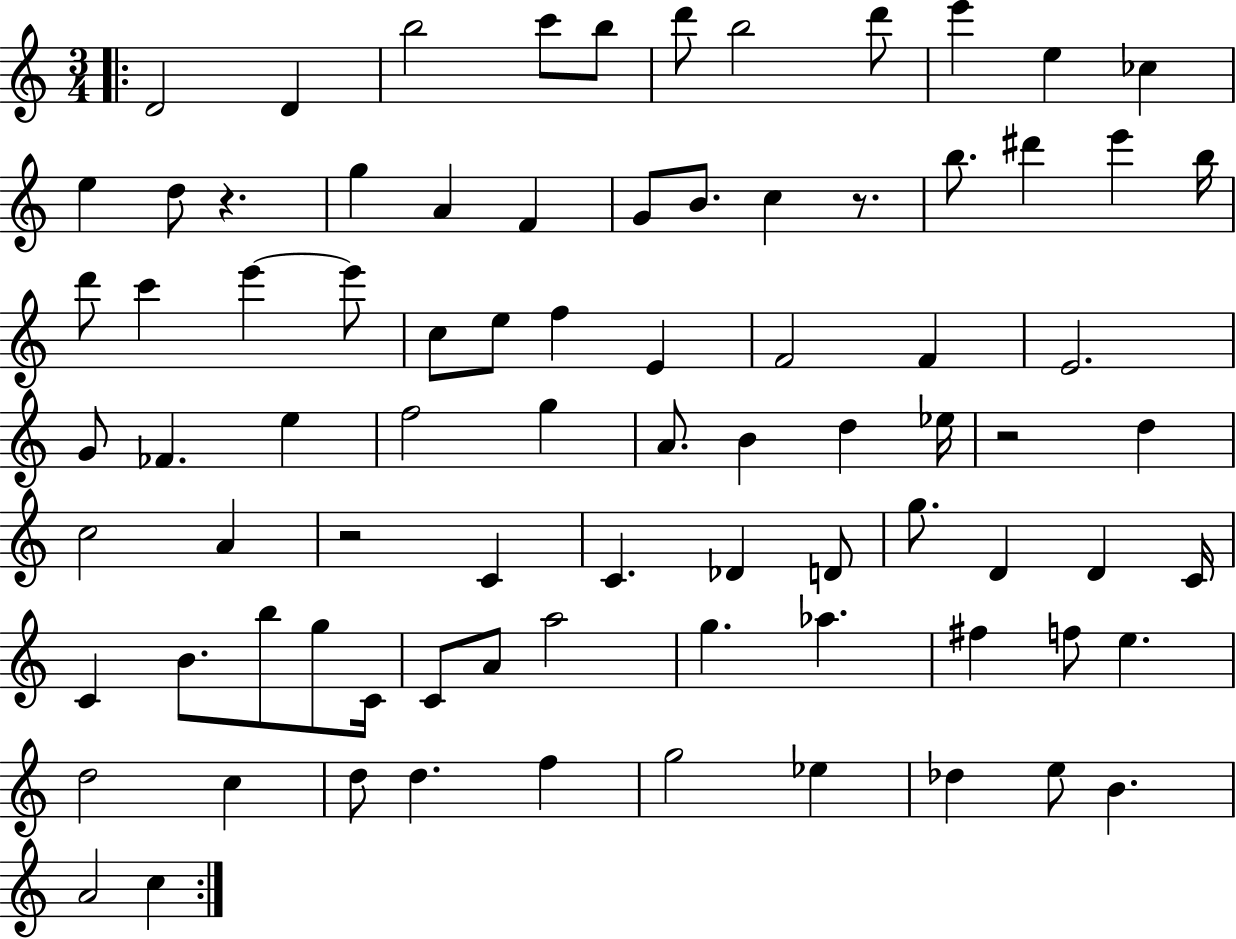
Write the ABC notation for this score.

X:1
T:
M:3/4
L:1/8
K:C
|: D4 D2 | b4 c' b | d' b4 d' | e'2 e2 _c2 |
e2 d z3 | g2 A2 F2 | G B3/2 c2 z3/2 | b3/2 ^d'2 e'2 b/2 |
d' c'2 e'2- e' | c e f2 E2 | F4 F2 | E6 |
G _F3 e2 | f4 g2 | A3/2 B2 d2 _e/2 | z4 d2 |
c4 A2 | z4 C2 | C3 _D2 =D | g3/2 D2 D2 C/2 |
C2 B3/2 b g C/2 | C A a4 | g3 _a3 | ^f2 =f e3 |
d4 c2 | d d3 f2 | g4 _e2 | _d2 e B3 |
A4 c2 :|